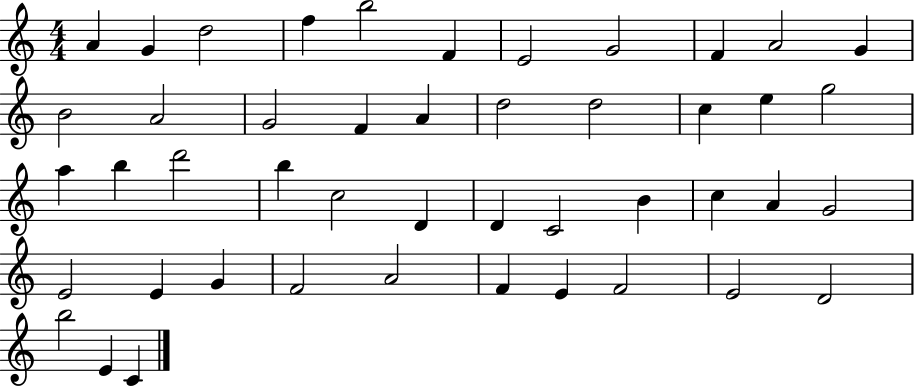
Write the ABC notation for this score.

X:1
T:
M:4/4
L:1/8
K:C
A2 G2 d4 | f2 b4 F2 | E4 G4 | F2 A4 G2 |
B4 A4 | G4 F2 A2 | d4 d4 | c2 e2 g4 |
a2 b2 d'4 | b2 c4 D2 | D2 C4 B2 | c2 A2 G4 |
E4 E2 G2 | F4 A4 | F2 E2 F4 | E4 D4 |
b4 E2 C2 |]